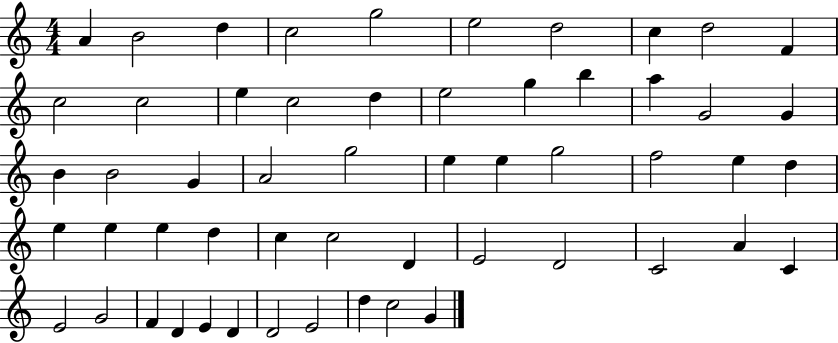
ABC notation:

X:1
T:
M:4/4
L:1/8
K:C
A2 B4 d2 | c4 g4 | e4 d4 | c2 d4 F2 |
c4 c4 | e2 c4 d2 | e4 g2 b2 | a2 G4 G2 |
B2 B4 G2 | A4 g4 | e2 e2 g4 | f4 e2 d2 |
e2 e2 e2 d2 | c2 c4 D2 | E4 D4 | C4 A2 C2 |
E4 G4 | F2 D2 E2 D2 | D4 E4 | d2 c4 G2 |]